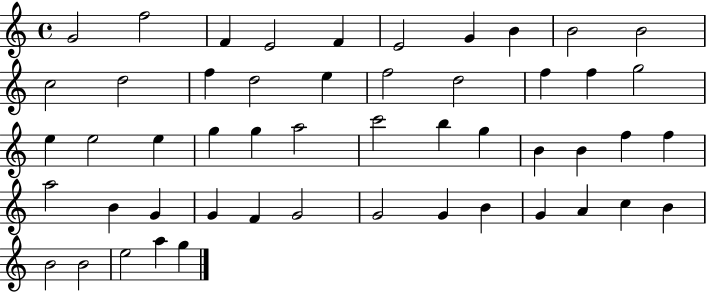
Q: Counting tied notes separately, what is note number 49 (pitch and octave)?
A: E5